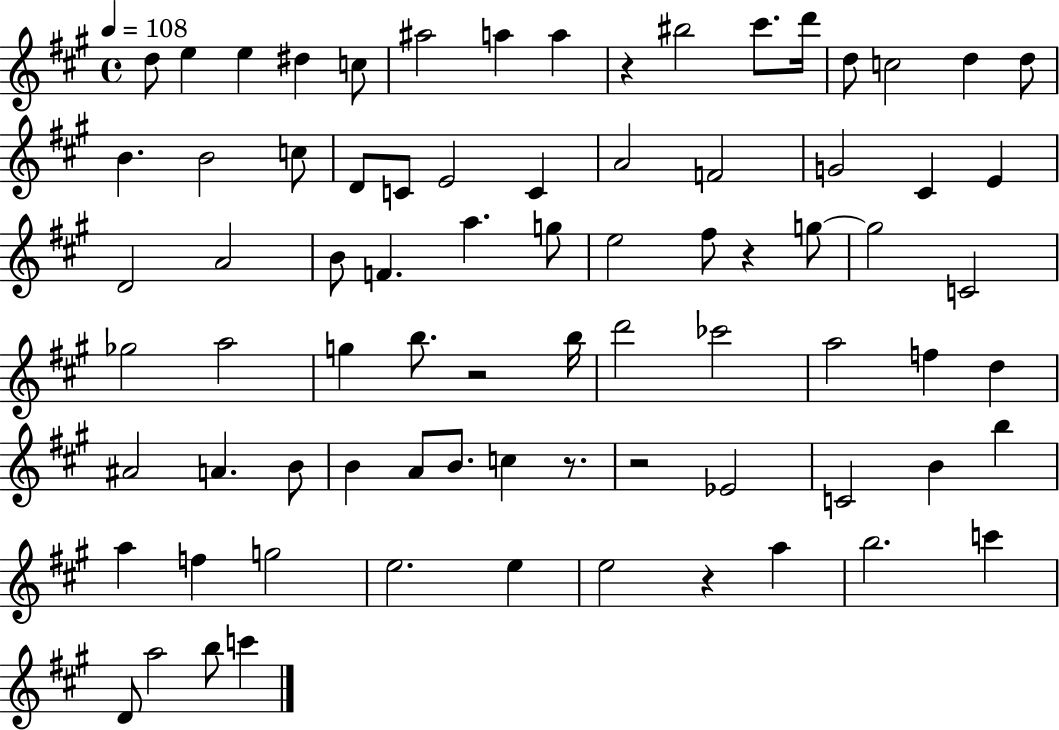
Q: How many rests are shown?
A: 6